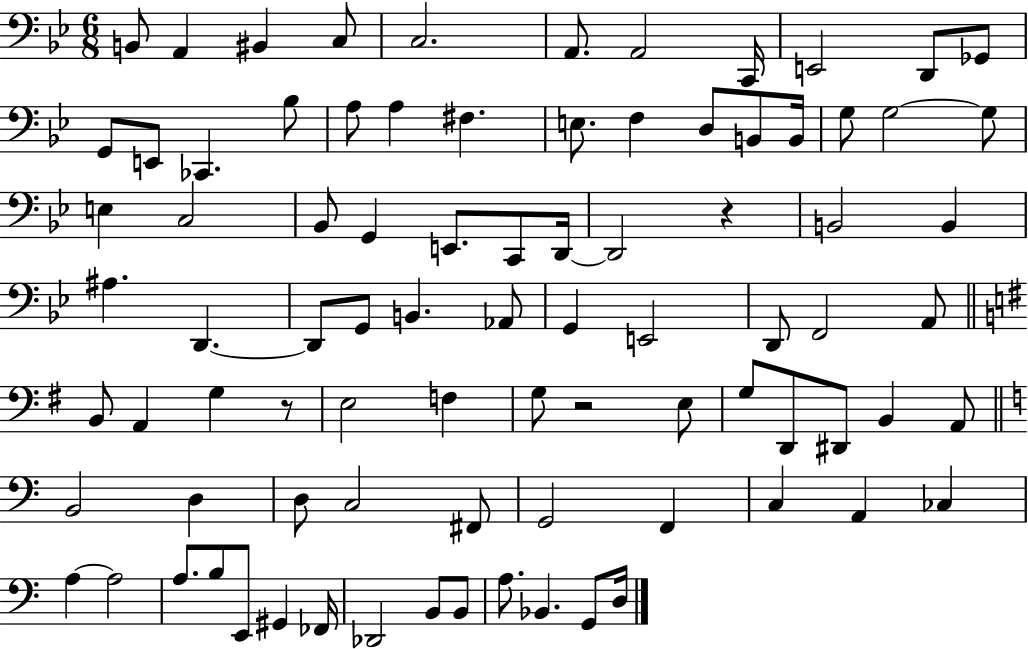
X:1
T:
M:6/8
L:1/8
K:Bb clef=bass
=B,, A,,2 ^B,,2 C, | C,6 | A,,3/2 A,,4 C,,/2 | =E,,4 D,, _G,, |
G,, =E,, _C,,3 B, | A, A,2 ^F,3 | =E,3/2 F,2 D, =B,, =B,,/2 | G, G,4- G, |
=E,2 C,4 | B,, G,,2 =E,,3/2 C,, D,,/2- | D,,4 z2 | =B,,4 =B,,2 |
^A,3 D,,3- | D,, G,, =B,,3 _A,, | G,,2 =E,,4 | D,, F,,4 A,, ||
K:G clef=bass
B,, A,,2 G,2 z | E,4 =F,2 | G, z4 E, | G, D,, ^D,, B,,2 A,, ||
K:C clef=bass
B,,4 D,2 | D, C,4 ^F,, | G,,4 F,,2 | C,2 A,,2 _C,2 |
A,2- A,4 | A,3/2 B, E,, ^G,,2 _F,,/2 | _D,,4 B,, B,, | A,3/2 _B,,3 G,, D,/2 |]